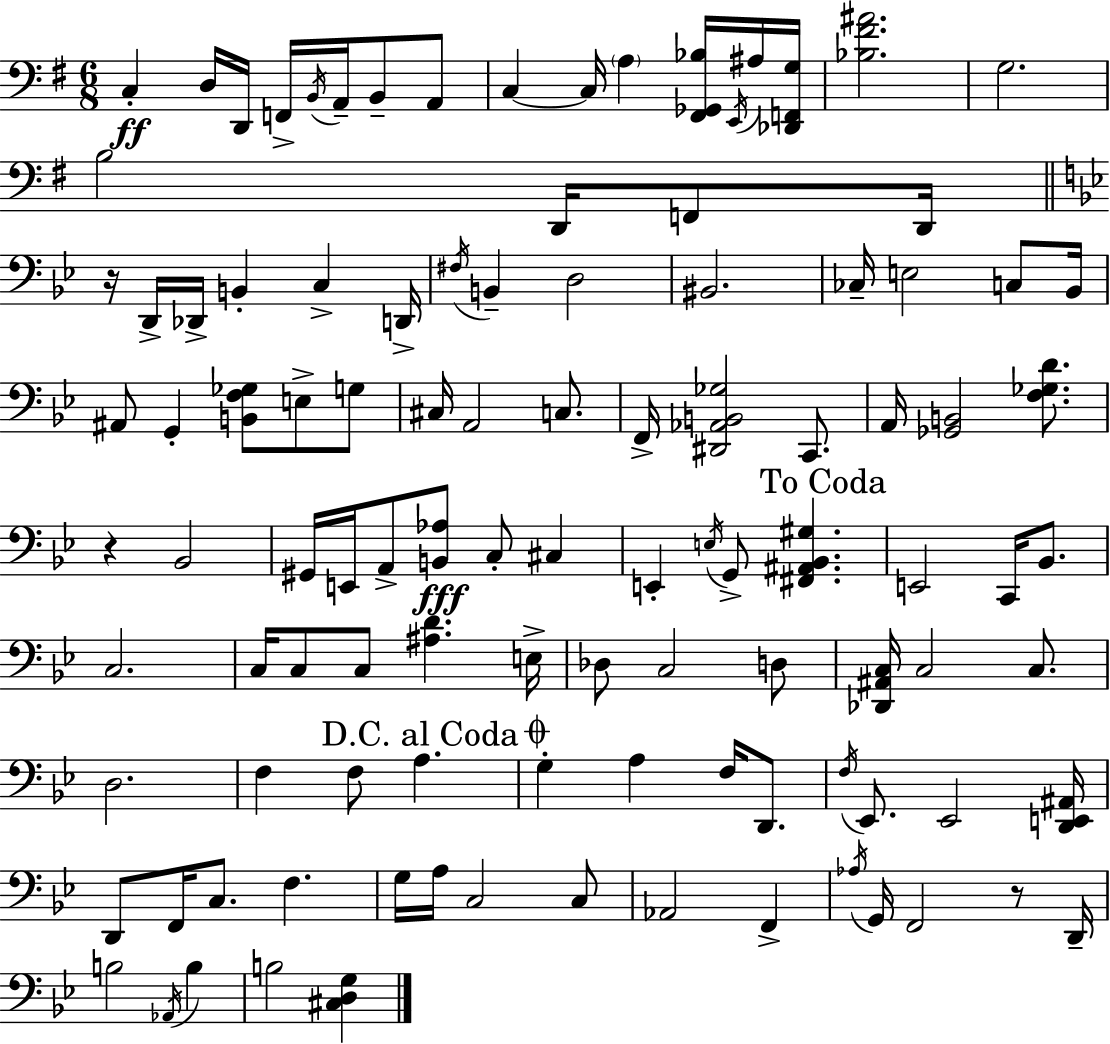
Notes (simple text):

C3/q D3/s D2/s F2/s {B2/s} A2/s B2/e A2/e C3/q C3/s A3/q [F#2,Gb2,Bb3]/s {E2/s} A#3/s [Db2,F2,G3]/s [Bb3,F#4,A#4]/h. G3/h. B3/h D2/s F2/e D2/s R/s D2/s Db2/s B2/q C3/q D2/s {F#3/s} B2/q D3/h B#2/h. Cb3/s E3/h C3/e Bb2/s A#2/e G2/q [B2,F3,Gb3]/e E3/e G3/e C#3/s A2/h C3/e. F2/s [D#2,Ab2,B2,Gb3]/h C2/e. A2/s [Gb2,B2]/h [F3,Gb3,D4]/e. R/q Bb2/h G#2/s E2/s A2/e [B2,Ab3]/e C3/e C#3/q E2/q {E3/s} G2/e [F#2,A#2,Bb2,G#3]/q. E2/h C2/s Bb2/e. C3/h. C3/s C3/e C3/e [A#3,D4]/q. E3/s Db3/e C3/h D3/e [Db2,A#2,C3]/s C3/h C3/e. D3/h. F3/q F3/e A3/q. G3/q A3/q F3/s D2/e. {F3/s} Eb2/e. Eb2/h [D2,E2,A#2]/s D2/e F2/s C3/e. F3/q. G3/s A3/s C3/h C3/e Ab2/h F2/q {Ab3/s} G2/s F2/h R/e D2/s B3/h {Ab2/s} B3/q B3/h [C#3,D3,G3]/q